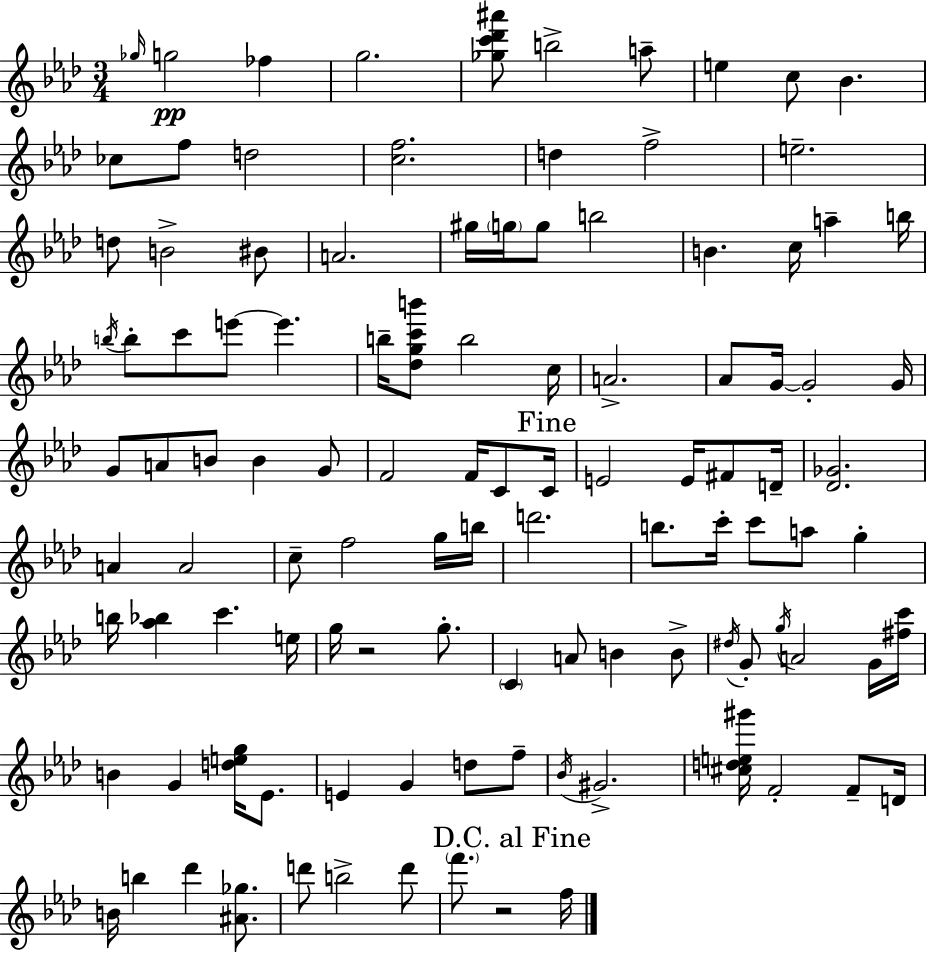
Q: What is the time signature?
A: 3/4